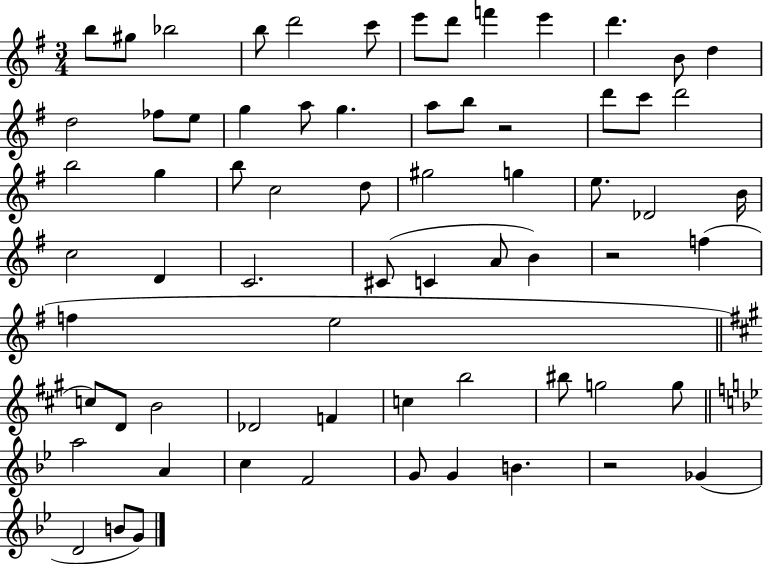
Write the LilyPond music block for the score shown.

{
  \clef treble
  \numericTimeSignature
  \time 3/4
  \key g \major
  b''8 gis''8 bes''2 | b''8 d'''2 c'''8 | e'''8 d'''8 f'''4 e'''4 | d'''4. b'8 d''4 | \break d''2 fes''8 e''8 | g''4 a''8 g''4. | a''8 b''8 r2 | d'''8 c'''8 d'''2 | \break b''2 g''4 | b''8 c''2 d''8 | gis''2 g''4 | e''8. des'2 b'16 | \break c''2 d'4 | c'2. | cis'8( c'4 a'8 b'4) | r2 f''4( | \break f''4 e''2 | \bar "||" \break \key a \major c''8) d'8 b'2 | des'2 f'4 | c''4 b''2 | bis''8 g''2 g''8 | \break \bar "||" \break \key g \minor a''2 a'4 | c''4 f'2 | g'8 g'4 b'4. | r2 ges'4( | \break d'2 b'8 g'8) | \bar "|."
}